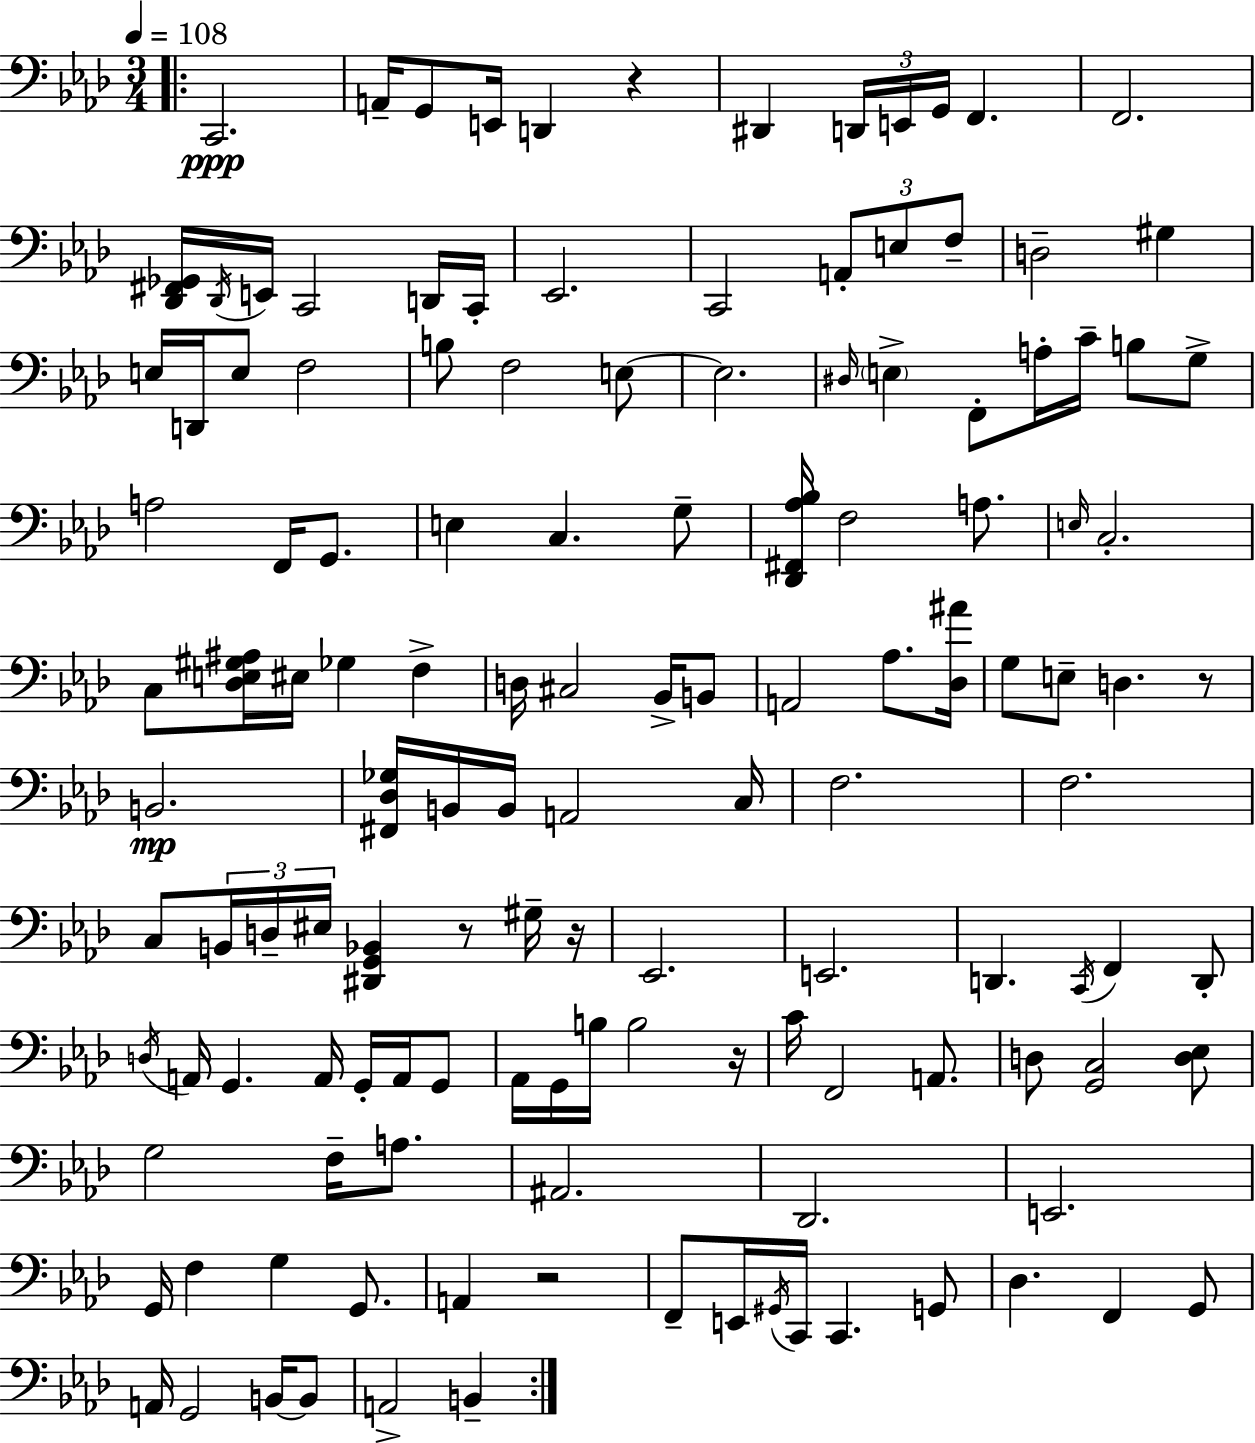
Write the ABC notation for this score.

X:1
T:
M:3/4
L:1/8
Q:1/4=108
K:Ab clef=bass
|: !ppp!C,,6 | !tenuto!=A,,/2 G,, =E,,/2 =D,,2 z2 | ^D,,2 (3=D,,/2 =E,,/2 G,,/2 F,,3 | F,,6 |
[D,,^F,,_G,,]/2 {/D,,/2} =E,,/2 C,,4 =D,,/2 .C,,/2 | E,,6 | C,,4 (3.=A,, =E, !tenuto!F, | !tenuto!=D,4 ^G,2 |
=E,/2 =D,,/2 =E, F,4 | =B, F,4 =E,- | =E,6 | {^D,/2} !accent!=E,2 .F,, .=A,/2 !tenuto!C/2 =B, !accent!G, |
=A,4 F,,/2 G,,3/2 | =E,2 C,3 !tenuto!G, | [D,,^F,,A,B,]/2 =F,4 =A,3/2 | {=E,/2} .C,6 |
C, [D,=E,^G,^A,]/2 ^E,/2 _G,2 !accent!F,2 | =D,/2 ^C,4 !accent!B,,/2 =B,, | =A,,4 _A,3/2 [D,^A]/2 | G, !tenuto!=E, =D,3 z |
!mp!=B,,6 | [^F,,D,_G,]/2 =B,,/2 =B,,/2 =A,,4 C,/2 | F,6 | F,6 |
C, (3=B,,/2 !tenuto!=D,/2 ^E,/2 [^D,,G,,_B,,]2 z !tenuto!^G,/2 z/2 | E,,6 | =E,,6 | =D,,3 {/C,,/2} F,,2 .=D,, |
{/=D,/2} =A,,/2 G,,3 =A,,/2 .G,,/2 =A,,/2 G,, | A,,/2 G,,/2 =B,/2 =B,4 z/2 | C/2 F,,4 =A,,3/2 | =D, [G,,C,]4 [=D,E,] |
G,4 !tenuto!F,/2 =A,3/2 | ^A,,6 | D,,6 | =E,,6 |
G,,/2 F,2 G,2 G,,3/2 | =A,,2 z4 | !tenuto!F,, =E,,/2 {/^G,,/2} C,,/2 C,,3 =G,, | D,3 F,,2 G,, |
=A,,/2 G,,4 =B,,/2- =B,, | !accent!=A,,4 !tenuto!=B,,2 :|